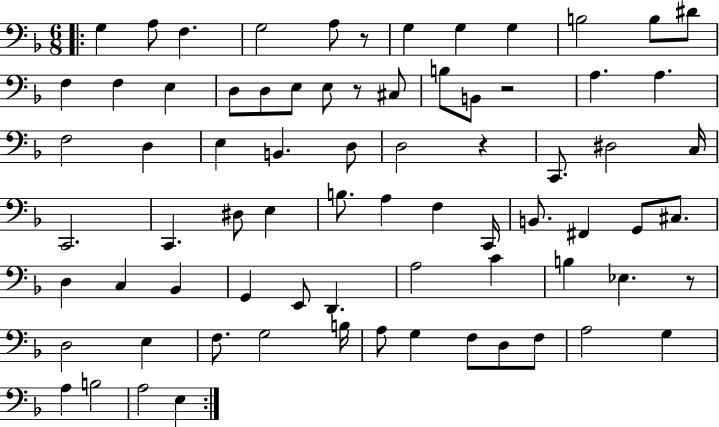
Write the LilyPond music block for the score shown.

{
  \clef bass
  \numericTimeSignature
  \time 6/8
  \key f \major
  \repeat volta 2 { \bar ".|:" g4 a8 f4. | g2 a8 r8 | g4 g4 g4 | b2 b8 dis'8 | \break f4 f4 e4 | d8 d8 e8 e8 r8 cis8 | b8 b,8 r2 | a4. a4. | \break f2 d4 | e4 b,4. d8 | d2 r4 | c,8. dis2 c16 | \break c,2. | c,4. dis8 e4 | b8. a4 f4 c,16 | b,8. fis,4 g,8 cis8. | \break d4 c4 bes,4 | g,4 e,8 d,4. | a2 c'4 | b4 ees4. r8 | \break d2 e4 | f8. g2 b16 | a8 g4 f8 d8 f8 | a2 g4 | \break a4 b2 | a2 e4 | }
}